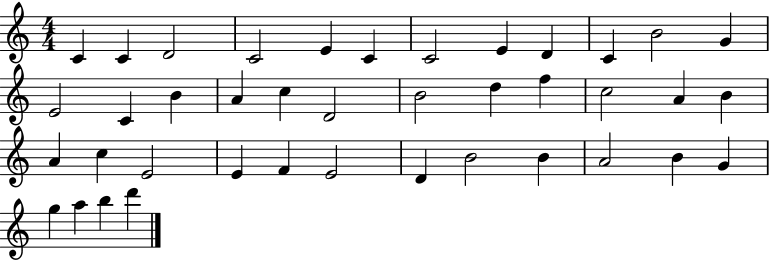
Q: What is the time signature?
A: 4/4